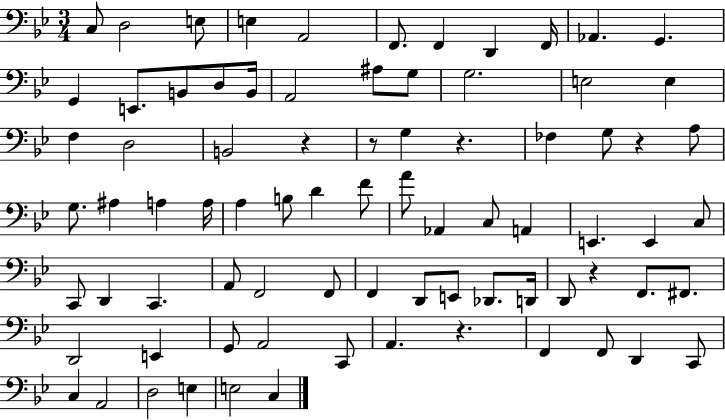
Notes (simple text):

C3/e D3/h E3/e E3/q A2/h F2/e. F2/q D2/q F2/s Ab2/q. G2/q. G2/q E2/e. B2/e D3/e B2/s A2/h A#3/e G3/e G3/h. E3/h E3/q F3/q D3/h B2/h R/q R/e G3/q R/q. Fb3/q G3/e R/q A3/e G3/e. A#3/q A3/q A3/s A3/q B3/e D4/q F4/e A4/e Ab2/q C3/e A2/q E2/q. E2/q C3/e C2/e D2/q C2/q. A2/e F2/h F2/e F2/q D2/e E2/e Db2/e. D2/s D2/e R/q F2/e. F#2/e. D2/h E2/q G2/e A2/h C2/e A2/q. R/q. F2/q F2/e D2/q C2/e C3/q A2/h D3/h E3/q E3/h C3/q